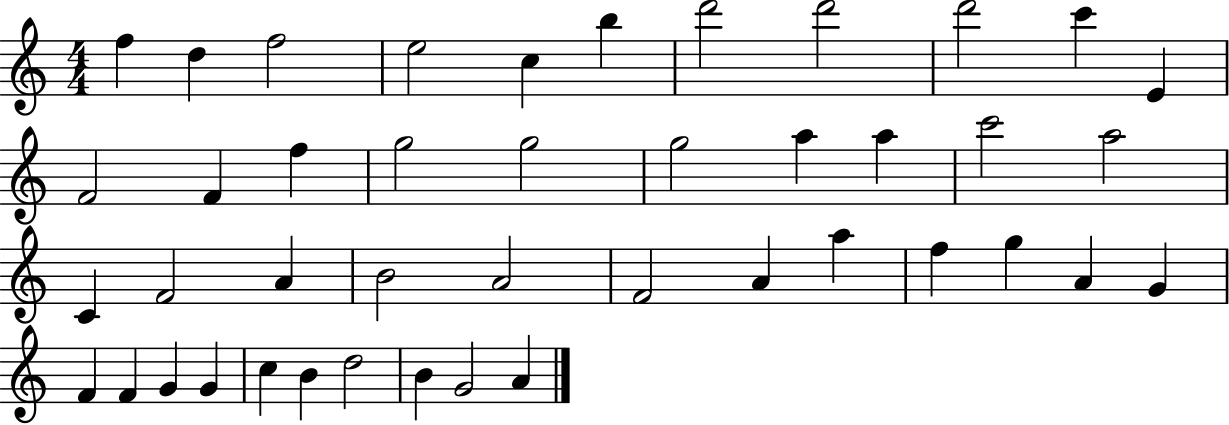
X:1
T:
M:4/4
L:1/8
K:C
f2 d2 f4 | e4 c2 b2 | d'4 d'4 | d'4 c'2 E2 |
F4 F2 f2 | g4 g4 | g4 a2 a2 | c'4 a4 |
C2 F4 A2 | B4 A4 | F4 A2 a2 | f2 g2 A2 G2 |
F2 F2 G2 G2 | c2 B2 d4 | B2 G4 A2 |]